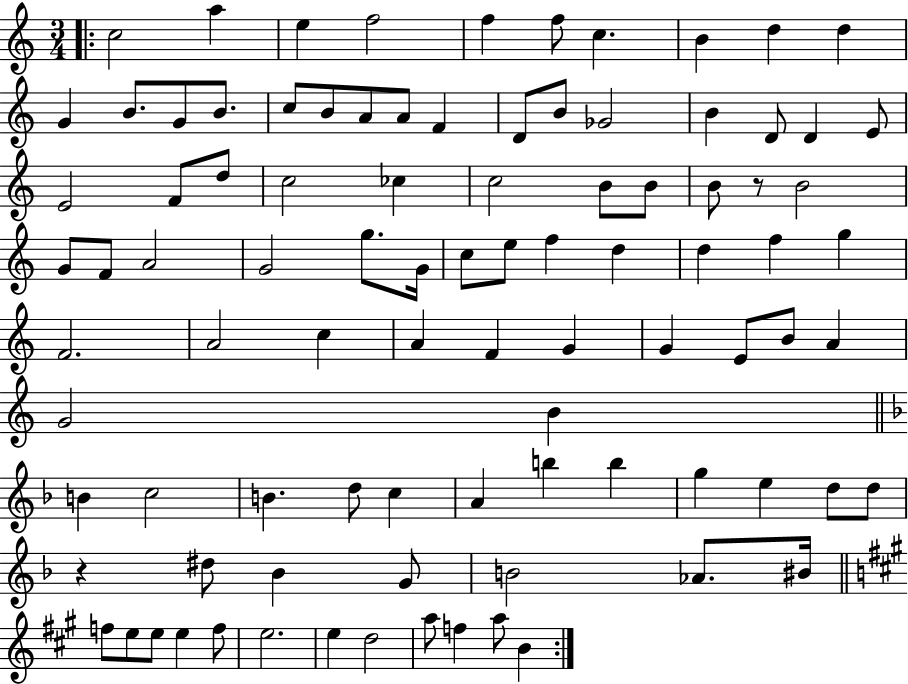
{
  \clef treble
  \numericTimeSignature
  \time 3/4
  \key c \major
  \repeat volta 2 { \bar ".|:" c''2 a''4 | e''4 f''2 | f''4 f''8 c''4. | b'4 d''4 d''4 | \break g'4 b'8. g'8 b'8. | c''8 b'8 a'8 a'8 f'4 | d'8 b'8 ges'2 | b'4 d'8 d'4 e'8 | \break e'2 f'8 d''8 | c''2 ces''4 | c''2 b'8 b'8 | b'8 r8 b'2 | \break g'8 f'8 a'2 | g'2 g''8. g'16 | c''8 e''8 f''4 d''4 | d''4 f''4 g''4 | \break f'2. | a'2 c''4 | a'4 f'4 g'4 | g'4 e'8 b'8 a'4 | \break g'2 b'4 | \bar "||" \break \key d \minor b'4 c''2 | b'4. d''8 c''4 | a'4 b''4 b''4 | g''4 e''4 d''8 d''8 | \break r4 dis''8 bes'4 g'8 | b'2 aes'8. bis'16 | \bar "||" \break \key a \major f''8 e''8 e''8 e''4 f''8 | e''2. | e''4 d''2 | a''8 f''4 a''8 b'4 | \break }
}